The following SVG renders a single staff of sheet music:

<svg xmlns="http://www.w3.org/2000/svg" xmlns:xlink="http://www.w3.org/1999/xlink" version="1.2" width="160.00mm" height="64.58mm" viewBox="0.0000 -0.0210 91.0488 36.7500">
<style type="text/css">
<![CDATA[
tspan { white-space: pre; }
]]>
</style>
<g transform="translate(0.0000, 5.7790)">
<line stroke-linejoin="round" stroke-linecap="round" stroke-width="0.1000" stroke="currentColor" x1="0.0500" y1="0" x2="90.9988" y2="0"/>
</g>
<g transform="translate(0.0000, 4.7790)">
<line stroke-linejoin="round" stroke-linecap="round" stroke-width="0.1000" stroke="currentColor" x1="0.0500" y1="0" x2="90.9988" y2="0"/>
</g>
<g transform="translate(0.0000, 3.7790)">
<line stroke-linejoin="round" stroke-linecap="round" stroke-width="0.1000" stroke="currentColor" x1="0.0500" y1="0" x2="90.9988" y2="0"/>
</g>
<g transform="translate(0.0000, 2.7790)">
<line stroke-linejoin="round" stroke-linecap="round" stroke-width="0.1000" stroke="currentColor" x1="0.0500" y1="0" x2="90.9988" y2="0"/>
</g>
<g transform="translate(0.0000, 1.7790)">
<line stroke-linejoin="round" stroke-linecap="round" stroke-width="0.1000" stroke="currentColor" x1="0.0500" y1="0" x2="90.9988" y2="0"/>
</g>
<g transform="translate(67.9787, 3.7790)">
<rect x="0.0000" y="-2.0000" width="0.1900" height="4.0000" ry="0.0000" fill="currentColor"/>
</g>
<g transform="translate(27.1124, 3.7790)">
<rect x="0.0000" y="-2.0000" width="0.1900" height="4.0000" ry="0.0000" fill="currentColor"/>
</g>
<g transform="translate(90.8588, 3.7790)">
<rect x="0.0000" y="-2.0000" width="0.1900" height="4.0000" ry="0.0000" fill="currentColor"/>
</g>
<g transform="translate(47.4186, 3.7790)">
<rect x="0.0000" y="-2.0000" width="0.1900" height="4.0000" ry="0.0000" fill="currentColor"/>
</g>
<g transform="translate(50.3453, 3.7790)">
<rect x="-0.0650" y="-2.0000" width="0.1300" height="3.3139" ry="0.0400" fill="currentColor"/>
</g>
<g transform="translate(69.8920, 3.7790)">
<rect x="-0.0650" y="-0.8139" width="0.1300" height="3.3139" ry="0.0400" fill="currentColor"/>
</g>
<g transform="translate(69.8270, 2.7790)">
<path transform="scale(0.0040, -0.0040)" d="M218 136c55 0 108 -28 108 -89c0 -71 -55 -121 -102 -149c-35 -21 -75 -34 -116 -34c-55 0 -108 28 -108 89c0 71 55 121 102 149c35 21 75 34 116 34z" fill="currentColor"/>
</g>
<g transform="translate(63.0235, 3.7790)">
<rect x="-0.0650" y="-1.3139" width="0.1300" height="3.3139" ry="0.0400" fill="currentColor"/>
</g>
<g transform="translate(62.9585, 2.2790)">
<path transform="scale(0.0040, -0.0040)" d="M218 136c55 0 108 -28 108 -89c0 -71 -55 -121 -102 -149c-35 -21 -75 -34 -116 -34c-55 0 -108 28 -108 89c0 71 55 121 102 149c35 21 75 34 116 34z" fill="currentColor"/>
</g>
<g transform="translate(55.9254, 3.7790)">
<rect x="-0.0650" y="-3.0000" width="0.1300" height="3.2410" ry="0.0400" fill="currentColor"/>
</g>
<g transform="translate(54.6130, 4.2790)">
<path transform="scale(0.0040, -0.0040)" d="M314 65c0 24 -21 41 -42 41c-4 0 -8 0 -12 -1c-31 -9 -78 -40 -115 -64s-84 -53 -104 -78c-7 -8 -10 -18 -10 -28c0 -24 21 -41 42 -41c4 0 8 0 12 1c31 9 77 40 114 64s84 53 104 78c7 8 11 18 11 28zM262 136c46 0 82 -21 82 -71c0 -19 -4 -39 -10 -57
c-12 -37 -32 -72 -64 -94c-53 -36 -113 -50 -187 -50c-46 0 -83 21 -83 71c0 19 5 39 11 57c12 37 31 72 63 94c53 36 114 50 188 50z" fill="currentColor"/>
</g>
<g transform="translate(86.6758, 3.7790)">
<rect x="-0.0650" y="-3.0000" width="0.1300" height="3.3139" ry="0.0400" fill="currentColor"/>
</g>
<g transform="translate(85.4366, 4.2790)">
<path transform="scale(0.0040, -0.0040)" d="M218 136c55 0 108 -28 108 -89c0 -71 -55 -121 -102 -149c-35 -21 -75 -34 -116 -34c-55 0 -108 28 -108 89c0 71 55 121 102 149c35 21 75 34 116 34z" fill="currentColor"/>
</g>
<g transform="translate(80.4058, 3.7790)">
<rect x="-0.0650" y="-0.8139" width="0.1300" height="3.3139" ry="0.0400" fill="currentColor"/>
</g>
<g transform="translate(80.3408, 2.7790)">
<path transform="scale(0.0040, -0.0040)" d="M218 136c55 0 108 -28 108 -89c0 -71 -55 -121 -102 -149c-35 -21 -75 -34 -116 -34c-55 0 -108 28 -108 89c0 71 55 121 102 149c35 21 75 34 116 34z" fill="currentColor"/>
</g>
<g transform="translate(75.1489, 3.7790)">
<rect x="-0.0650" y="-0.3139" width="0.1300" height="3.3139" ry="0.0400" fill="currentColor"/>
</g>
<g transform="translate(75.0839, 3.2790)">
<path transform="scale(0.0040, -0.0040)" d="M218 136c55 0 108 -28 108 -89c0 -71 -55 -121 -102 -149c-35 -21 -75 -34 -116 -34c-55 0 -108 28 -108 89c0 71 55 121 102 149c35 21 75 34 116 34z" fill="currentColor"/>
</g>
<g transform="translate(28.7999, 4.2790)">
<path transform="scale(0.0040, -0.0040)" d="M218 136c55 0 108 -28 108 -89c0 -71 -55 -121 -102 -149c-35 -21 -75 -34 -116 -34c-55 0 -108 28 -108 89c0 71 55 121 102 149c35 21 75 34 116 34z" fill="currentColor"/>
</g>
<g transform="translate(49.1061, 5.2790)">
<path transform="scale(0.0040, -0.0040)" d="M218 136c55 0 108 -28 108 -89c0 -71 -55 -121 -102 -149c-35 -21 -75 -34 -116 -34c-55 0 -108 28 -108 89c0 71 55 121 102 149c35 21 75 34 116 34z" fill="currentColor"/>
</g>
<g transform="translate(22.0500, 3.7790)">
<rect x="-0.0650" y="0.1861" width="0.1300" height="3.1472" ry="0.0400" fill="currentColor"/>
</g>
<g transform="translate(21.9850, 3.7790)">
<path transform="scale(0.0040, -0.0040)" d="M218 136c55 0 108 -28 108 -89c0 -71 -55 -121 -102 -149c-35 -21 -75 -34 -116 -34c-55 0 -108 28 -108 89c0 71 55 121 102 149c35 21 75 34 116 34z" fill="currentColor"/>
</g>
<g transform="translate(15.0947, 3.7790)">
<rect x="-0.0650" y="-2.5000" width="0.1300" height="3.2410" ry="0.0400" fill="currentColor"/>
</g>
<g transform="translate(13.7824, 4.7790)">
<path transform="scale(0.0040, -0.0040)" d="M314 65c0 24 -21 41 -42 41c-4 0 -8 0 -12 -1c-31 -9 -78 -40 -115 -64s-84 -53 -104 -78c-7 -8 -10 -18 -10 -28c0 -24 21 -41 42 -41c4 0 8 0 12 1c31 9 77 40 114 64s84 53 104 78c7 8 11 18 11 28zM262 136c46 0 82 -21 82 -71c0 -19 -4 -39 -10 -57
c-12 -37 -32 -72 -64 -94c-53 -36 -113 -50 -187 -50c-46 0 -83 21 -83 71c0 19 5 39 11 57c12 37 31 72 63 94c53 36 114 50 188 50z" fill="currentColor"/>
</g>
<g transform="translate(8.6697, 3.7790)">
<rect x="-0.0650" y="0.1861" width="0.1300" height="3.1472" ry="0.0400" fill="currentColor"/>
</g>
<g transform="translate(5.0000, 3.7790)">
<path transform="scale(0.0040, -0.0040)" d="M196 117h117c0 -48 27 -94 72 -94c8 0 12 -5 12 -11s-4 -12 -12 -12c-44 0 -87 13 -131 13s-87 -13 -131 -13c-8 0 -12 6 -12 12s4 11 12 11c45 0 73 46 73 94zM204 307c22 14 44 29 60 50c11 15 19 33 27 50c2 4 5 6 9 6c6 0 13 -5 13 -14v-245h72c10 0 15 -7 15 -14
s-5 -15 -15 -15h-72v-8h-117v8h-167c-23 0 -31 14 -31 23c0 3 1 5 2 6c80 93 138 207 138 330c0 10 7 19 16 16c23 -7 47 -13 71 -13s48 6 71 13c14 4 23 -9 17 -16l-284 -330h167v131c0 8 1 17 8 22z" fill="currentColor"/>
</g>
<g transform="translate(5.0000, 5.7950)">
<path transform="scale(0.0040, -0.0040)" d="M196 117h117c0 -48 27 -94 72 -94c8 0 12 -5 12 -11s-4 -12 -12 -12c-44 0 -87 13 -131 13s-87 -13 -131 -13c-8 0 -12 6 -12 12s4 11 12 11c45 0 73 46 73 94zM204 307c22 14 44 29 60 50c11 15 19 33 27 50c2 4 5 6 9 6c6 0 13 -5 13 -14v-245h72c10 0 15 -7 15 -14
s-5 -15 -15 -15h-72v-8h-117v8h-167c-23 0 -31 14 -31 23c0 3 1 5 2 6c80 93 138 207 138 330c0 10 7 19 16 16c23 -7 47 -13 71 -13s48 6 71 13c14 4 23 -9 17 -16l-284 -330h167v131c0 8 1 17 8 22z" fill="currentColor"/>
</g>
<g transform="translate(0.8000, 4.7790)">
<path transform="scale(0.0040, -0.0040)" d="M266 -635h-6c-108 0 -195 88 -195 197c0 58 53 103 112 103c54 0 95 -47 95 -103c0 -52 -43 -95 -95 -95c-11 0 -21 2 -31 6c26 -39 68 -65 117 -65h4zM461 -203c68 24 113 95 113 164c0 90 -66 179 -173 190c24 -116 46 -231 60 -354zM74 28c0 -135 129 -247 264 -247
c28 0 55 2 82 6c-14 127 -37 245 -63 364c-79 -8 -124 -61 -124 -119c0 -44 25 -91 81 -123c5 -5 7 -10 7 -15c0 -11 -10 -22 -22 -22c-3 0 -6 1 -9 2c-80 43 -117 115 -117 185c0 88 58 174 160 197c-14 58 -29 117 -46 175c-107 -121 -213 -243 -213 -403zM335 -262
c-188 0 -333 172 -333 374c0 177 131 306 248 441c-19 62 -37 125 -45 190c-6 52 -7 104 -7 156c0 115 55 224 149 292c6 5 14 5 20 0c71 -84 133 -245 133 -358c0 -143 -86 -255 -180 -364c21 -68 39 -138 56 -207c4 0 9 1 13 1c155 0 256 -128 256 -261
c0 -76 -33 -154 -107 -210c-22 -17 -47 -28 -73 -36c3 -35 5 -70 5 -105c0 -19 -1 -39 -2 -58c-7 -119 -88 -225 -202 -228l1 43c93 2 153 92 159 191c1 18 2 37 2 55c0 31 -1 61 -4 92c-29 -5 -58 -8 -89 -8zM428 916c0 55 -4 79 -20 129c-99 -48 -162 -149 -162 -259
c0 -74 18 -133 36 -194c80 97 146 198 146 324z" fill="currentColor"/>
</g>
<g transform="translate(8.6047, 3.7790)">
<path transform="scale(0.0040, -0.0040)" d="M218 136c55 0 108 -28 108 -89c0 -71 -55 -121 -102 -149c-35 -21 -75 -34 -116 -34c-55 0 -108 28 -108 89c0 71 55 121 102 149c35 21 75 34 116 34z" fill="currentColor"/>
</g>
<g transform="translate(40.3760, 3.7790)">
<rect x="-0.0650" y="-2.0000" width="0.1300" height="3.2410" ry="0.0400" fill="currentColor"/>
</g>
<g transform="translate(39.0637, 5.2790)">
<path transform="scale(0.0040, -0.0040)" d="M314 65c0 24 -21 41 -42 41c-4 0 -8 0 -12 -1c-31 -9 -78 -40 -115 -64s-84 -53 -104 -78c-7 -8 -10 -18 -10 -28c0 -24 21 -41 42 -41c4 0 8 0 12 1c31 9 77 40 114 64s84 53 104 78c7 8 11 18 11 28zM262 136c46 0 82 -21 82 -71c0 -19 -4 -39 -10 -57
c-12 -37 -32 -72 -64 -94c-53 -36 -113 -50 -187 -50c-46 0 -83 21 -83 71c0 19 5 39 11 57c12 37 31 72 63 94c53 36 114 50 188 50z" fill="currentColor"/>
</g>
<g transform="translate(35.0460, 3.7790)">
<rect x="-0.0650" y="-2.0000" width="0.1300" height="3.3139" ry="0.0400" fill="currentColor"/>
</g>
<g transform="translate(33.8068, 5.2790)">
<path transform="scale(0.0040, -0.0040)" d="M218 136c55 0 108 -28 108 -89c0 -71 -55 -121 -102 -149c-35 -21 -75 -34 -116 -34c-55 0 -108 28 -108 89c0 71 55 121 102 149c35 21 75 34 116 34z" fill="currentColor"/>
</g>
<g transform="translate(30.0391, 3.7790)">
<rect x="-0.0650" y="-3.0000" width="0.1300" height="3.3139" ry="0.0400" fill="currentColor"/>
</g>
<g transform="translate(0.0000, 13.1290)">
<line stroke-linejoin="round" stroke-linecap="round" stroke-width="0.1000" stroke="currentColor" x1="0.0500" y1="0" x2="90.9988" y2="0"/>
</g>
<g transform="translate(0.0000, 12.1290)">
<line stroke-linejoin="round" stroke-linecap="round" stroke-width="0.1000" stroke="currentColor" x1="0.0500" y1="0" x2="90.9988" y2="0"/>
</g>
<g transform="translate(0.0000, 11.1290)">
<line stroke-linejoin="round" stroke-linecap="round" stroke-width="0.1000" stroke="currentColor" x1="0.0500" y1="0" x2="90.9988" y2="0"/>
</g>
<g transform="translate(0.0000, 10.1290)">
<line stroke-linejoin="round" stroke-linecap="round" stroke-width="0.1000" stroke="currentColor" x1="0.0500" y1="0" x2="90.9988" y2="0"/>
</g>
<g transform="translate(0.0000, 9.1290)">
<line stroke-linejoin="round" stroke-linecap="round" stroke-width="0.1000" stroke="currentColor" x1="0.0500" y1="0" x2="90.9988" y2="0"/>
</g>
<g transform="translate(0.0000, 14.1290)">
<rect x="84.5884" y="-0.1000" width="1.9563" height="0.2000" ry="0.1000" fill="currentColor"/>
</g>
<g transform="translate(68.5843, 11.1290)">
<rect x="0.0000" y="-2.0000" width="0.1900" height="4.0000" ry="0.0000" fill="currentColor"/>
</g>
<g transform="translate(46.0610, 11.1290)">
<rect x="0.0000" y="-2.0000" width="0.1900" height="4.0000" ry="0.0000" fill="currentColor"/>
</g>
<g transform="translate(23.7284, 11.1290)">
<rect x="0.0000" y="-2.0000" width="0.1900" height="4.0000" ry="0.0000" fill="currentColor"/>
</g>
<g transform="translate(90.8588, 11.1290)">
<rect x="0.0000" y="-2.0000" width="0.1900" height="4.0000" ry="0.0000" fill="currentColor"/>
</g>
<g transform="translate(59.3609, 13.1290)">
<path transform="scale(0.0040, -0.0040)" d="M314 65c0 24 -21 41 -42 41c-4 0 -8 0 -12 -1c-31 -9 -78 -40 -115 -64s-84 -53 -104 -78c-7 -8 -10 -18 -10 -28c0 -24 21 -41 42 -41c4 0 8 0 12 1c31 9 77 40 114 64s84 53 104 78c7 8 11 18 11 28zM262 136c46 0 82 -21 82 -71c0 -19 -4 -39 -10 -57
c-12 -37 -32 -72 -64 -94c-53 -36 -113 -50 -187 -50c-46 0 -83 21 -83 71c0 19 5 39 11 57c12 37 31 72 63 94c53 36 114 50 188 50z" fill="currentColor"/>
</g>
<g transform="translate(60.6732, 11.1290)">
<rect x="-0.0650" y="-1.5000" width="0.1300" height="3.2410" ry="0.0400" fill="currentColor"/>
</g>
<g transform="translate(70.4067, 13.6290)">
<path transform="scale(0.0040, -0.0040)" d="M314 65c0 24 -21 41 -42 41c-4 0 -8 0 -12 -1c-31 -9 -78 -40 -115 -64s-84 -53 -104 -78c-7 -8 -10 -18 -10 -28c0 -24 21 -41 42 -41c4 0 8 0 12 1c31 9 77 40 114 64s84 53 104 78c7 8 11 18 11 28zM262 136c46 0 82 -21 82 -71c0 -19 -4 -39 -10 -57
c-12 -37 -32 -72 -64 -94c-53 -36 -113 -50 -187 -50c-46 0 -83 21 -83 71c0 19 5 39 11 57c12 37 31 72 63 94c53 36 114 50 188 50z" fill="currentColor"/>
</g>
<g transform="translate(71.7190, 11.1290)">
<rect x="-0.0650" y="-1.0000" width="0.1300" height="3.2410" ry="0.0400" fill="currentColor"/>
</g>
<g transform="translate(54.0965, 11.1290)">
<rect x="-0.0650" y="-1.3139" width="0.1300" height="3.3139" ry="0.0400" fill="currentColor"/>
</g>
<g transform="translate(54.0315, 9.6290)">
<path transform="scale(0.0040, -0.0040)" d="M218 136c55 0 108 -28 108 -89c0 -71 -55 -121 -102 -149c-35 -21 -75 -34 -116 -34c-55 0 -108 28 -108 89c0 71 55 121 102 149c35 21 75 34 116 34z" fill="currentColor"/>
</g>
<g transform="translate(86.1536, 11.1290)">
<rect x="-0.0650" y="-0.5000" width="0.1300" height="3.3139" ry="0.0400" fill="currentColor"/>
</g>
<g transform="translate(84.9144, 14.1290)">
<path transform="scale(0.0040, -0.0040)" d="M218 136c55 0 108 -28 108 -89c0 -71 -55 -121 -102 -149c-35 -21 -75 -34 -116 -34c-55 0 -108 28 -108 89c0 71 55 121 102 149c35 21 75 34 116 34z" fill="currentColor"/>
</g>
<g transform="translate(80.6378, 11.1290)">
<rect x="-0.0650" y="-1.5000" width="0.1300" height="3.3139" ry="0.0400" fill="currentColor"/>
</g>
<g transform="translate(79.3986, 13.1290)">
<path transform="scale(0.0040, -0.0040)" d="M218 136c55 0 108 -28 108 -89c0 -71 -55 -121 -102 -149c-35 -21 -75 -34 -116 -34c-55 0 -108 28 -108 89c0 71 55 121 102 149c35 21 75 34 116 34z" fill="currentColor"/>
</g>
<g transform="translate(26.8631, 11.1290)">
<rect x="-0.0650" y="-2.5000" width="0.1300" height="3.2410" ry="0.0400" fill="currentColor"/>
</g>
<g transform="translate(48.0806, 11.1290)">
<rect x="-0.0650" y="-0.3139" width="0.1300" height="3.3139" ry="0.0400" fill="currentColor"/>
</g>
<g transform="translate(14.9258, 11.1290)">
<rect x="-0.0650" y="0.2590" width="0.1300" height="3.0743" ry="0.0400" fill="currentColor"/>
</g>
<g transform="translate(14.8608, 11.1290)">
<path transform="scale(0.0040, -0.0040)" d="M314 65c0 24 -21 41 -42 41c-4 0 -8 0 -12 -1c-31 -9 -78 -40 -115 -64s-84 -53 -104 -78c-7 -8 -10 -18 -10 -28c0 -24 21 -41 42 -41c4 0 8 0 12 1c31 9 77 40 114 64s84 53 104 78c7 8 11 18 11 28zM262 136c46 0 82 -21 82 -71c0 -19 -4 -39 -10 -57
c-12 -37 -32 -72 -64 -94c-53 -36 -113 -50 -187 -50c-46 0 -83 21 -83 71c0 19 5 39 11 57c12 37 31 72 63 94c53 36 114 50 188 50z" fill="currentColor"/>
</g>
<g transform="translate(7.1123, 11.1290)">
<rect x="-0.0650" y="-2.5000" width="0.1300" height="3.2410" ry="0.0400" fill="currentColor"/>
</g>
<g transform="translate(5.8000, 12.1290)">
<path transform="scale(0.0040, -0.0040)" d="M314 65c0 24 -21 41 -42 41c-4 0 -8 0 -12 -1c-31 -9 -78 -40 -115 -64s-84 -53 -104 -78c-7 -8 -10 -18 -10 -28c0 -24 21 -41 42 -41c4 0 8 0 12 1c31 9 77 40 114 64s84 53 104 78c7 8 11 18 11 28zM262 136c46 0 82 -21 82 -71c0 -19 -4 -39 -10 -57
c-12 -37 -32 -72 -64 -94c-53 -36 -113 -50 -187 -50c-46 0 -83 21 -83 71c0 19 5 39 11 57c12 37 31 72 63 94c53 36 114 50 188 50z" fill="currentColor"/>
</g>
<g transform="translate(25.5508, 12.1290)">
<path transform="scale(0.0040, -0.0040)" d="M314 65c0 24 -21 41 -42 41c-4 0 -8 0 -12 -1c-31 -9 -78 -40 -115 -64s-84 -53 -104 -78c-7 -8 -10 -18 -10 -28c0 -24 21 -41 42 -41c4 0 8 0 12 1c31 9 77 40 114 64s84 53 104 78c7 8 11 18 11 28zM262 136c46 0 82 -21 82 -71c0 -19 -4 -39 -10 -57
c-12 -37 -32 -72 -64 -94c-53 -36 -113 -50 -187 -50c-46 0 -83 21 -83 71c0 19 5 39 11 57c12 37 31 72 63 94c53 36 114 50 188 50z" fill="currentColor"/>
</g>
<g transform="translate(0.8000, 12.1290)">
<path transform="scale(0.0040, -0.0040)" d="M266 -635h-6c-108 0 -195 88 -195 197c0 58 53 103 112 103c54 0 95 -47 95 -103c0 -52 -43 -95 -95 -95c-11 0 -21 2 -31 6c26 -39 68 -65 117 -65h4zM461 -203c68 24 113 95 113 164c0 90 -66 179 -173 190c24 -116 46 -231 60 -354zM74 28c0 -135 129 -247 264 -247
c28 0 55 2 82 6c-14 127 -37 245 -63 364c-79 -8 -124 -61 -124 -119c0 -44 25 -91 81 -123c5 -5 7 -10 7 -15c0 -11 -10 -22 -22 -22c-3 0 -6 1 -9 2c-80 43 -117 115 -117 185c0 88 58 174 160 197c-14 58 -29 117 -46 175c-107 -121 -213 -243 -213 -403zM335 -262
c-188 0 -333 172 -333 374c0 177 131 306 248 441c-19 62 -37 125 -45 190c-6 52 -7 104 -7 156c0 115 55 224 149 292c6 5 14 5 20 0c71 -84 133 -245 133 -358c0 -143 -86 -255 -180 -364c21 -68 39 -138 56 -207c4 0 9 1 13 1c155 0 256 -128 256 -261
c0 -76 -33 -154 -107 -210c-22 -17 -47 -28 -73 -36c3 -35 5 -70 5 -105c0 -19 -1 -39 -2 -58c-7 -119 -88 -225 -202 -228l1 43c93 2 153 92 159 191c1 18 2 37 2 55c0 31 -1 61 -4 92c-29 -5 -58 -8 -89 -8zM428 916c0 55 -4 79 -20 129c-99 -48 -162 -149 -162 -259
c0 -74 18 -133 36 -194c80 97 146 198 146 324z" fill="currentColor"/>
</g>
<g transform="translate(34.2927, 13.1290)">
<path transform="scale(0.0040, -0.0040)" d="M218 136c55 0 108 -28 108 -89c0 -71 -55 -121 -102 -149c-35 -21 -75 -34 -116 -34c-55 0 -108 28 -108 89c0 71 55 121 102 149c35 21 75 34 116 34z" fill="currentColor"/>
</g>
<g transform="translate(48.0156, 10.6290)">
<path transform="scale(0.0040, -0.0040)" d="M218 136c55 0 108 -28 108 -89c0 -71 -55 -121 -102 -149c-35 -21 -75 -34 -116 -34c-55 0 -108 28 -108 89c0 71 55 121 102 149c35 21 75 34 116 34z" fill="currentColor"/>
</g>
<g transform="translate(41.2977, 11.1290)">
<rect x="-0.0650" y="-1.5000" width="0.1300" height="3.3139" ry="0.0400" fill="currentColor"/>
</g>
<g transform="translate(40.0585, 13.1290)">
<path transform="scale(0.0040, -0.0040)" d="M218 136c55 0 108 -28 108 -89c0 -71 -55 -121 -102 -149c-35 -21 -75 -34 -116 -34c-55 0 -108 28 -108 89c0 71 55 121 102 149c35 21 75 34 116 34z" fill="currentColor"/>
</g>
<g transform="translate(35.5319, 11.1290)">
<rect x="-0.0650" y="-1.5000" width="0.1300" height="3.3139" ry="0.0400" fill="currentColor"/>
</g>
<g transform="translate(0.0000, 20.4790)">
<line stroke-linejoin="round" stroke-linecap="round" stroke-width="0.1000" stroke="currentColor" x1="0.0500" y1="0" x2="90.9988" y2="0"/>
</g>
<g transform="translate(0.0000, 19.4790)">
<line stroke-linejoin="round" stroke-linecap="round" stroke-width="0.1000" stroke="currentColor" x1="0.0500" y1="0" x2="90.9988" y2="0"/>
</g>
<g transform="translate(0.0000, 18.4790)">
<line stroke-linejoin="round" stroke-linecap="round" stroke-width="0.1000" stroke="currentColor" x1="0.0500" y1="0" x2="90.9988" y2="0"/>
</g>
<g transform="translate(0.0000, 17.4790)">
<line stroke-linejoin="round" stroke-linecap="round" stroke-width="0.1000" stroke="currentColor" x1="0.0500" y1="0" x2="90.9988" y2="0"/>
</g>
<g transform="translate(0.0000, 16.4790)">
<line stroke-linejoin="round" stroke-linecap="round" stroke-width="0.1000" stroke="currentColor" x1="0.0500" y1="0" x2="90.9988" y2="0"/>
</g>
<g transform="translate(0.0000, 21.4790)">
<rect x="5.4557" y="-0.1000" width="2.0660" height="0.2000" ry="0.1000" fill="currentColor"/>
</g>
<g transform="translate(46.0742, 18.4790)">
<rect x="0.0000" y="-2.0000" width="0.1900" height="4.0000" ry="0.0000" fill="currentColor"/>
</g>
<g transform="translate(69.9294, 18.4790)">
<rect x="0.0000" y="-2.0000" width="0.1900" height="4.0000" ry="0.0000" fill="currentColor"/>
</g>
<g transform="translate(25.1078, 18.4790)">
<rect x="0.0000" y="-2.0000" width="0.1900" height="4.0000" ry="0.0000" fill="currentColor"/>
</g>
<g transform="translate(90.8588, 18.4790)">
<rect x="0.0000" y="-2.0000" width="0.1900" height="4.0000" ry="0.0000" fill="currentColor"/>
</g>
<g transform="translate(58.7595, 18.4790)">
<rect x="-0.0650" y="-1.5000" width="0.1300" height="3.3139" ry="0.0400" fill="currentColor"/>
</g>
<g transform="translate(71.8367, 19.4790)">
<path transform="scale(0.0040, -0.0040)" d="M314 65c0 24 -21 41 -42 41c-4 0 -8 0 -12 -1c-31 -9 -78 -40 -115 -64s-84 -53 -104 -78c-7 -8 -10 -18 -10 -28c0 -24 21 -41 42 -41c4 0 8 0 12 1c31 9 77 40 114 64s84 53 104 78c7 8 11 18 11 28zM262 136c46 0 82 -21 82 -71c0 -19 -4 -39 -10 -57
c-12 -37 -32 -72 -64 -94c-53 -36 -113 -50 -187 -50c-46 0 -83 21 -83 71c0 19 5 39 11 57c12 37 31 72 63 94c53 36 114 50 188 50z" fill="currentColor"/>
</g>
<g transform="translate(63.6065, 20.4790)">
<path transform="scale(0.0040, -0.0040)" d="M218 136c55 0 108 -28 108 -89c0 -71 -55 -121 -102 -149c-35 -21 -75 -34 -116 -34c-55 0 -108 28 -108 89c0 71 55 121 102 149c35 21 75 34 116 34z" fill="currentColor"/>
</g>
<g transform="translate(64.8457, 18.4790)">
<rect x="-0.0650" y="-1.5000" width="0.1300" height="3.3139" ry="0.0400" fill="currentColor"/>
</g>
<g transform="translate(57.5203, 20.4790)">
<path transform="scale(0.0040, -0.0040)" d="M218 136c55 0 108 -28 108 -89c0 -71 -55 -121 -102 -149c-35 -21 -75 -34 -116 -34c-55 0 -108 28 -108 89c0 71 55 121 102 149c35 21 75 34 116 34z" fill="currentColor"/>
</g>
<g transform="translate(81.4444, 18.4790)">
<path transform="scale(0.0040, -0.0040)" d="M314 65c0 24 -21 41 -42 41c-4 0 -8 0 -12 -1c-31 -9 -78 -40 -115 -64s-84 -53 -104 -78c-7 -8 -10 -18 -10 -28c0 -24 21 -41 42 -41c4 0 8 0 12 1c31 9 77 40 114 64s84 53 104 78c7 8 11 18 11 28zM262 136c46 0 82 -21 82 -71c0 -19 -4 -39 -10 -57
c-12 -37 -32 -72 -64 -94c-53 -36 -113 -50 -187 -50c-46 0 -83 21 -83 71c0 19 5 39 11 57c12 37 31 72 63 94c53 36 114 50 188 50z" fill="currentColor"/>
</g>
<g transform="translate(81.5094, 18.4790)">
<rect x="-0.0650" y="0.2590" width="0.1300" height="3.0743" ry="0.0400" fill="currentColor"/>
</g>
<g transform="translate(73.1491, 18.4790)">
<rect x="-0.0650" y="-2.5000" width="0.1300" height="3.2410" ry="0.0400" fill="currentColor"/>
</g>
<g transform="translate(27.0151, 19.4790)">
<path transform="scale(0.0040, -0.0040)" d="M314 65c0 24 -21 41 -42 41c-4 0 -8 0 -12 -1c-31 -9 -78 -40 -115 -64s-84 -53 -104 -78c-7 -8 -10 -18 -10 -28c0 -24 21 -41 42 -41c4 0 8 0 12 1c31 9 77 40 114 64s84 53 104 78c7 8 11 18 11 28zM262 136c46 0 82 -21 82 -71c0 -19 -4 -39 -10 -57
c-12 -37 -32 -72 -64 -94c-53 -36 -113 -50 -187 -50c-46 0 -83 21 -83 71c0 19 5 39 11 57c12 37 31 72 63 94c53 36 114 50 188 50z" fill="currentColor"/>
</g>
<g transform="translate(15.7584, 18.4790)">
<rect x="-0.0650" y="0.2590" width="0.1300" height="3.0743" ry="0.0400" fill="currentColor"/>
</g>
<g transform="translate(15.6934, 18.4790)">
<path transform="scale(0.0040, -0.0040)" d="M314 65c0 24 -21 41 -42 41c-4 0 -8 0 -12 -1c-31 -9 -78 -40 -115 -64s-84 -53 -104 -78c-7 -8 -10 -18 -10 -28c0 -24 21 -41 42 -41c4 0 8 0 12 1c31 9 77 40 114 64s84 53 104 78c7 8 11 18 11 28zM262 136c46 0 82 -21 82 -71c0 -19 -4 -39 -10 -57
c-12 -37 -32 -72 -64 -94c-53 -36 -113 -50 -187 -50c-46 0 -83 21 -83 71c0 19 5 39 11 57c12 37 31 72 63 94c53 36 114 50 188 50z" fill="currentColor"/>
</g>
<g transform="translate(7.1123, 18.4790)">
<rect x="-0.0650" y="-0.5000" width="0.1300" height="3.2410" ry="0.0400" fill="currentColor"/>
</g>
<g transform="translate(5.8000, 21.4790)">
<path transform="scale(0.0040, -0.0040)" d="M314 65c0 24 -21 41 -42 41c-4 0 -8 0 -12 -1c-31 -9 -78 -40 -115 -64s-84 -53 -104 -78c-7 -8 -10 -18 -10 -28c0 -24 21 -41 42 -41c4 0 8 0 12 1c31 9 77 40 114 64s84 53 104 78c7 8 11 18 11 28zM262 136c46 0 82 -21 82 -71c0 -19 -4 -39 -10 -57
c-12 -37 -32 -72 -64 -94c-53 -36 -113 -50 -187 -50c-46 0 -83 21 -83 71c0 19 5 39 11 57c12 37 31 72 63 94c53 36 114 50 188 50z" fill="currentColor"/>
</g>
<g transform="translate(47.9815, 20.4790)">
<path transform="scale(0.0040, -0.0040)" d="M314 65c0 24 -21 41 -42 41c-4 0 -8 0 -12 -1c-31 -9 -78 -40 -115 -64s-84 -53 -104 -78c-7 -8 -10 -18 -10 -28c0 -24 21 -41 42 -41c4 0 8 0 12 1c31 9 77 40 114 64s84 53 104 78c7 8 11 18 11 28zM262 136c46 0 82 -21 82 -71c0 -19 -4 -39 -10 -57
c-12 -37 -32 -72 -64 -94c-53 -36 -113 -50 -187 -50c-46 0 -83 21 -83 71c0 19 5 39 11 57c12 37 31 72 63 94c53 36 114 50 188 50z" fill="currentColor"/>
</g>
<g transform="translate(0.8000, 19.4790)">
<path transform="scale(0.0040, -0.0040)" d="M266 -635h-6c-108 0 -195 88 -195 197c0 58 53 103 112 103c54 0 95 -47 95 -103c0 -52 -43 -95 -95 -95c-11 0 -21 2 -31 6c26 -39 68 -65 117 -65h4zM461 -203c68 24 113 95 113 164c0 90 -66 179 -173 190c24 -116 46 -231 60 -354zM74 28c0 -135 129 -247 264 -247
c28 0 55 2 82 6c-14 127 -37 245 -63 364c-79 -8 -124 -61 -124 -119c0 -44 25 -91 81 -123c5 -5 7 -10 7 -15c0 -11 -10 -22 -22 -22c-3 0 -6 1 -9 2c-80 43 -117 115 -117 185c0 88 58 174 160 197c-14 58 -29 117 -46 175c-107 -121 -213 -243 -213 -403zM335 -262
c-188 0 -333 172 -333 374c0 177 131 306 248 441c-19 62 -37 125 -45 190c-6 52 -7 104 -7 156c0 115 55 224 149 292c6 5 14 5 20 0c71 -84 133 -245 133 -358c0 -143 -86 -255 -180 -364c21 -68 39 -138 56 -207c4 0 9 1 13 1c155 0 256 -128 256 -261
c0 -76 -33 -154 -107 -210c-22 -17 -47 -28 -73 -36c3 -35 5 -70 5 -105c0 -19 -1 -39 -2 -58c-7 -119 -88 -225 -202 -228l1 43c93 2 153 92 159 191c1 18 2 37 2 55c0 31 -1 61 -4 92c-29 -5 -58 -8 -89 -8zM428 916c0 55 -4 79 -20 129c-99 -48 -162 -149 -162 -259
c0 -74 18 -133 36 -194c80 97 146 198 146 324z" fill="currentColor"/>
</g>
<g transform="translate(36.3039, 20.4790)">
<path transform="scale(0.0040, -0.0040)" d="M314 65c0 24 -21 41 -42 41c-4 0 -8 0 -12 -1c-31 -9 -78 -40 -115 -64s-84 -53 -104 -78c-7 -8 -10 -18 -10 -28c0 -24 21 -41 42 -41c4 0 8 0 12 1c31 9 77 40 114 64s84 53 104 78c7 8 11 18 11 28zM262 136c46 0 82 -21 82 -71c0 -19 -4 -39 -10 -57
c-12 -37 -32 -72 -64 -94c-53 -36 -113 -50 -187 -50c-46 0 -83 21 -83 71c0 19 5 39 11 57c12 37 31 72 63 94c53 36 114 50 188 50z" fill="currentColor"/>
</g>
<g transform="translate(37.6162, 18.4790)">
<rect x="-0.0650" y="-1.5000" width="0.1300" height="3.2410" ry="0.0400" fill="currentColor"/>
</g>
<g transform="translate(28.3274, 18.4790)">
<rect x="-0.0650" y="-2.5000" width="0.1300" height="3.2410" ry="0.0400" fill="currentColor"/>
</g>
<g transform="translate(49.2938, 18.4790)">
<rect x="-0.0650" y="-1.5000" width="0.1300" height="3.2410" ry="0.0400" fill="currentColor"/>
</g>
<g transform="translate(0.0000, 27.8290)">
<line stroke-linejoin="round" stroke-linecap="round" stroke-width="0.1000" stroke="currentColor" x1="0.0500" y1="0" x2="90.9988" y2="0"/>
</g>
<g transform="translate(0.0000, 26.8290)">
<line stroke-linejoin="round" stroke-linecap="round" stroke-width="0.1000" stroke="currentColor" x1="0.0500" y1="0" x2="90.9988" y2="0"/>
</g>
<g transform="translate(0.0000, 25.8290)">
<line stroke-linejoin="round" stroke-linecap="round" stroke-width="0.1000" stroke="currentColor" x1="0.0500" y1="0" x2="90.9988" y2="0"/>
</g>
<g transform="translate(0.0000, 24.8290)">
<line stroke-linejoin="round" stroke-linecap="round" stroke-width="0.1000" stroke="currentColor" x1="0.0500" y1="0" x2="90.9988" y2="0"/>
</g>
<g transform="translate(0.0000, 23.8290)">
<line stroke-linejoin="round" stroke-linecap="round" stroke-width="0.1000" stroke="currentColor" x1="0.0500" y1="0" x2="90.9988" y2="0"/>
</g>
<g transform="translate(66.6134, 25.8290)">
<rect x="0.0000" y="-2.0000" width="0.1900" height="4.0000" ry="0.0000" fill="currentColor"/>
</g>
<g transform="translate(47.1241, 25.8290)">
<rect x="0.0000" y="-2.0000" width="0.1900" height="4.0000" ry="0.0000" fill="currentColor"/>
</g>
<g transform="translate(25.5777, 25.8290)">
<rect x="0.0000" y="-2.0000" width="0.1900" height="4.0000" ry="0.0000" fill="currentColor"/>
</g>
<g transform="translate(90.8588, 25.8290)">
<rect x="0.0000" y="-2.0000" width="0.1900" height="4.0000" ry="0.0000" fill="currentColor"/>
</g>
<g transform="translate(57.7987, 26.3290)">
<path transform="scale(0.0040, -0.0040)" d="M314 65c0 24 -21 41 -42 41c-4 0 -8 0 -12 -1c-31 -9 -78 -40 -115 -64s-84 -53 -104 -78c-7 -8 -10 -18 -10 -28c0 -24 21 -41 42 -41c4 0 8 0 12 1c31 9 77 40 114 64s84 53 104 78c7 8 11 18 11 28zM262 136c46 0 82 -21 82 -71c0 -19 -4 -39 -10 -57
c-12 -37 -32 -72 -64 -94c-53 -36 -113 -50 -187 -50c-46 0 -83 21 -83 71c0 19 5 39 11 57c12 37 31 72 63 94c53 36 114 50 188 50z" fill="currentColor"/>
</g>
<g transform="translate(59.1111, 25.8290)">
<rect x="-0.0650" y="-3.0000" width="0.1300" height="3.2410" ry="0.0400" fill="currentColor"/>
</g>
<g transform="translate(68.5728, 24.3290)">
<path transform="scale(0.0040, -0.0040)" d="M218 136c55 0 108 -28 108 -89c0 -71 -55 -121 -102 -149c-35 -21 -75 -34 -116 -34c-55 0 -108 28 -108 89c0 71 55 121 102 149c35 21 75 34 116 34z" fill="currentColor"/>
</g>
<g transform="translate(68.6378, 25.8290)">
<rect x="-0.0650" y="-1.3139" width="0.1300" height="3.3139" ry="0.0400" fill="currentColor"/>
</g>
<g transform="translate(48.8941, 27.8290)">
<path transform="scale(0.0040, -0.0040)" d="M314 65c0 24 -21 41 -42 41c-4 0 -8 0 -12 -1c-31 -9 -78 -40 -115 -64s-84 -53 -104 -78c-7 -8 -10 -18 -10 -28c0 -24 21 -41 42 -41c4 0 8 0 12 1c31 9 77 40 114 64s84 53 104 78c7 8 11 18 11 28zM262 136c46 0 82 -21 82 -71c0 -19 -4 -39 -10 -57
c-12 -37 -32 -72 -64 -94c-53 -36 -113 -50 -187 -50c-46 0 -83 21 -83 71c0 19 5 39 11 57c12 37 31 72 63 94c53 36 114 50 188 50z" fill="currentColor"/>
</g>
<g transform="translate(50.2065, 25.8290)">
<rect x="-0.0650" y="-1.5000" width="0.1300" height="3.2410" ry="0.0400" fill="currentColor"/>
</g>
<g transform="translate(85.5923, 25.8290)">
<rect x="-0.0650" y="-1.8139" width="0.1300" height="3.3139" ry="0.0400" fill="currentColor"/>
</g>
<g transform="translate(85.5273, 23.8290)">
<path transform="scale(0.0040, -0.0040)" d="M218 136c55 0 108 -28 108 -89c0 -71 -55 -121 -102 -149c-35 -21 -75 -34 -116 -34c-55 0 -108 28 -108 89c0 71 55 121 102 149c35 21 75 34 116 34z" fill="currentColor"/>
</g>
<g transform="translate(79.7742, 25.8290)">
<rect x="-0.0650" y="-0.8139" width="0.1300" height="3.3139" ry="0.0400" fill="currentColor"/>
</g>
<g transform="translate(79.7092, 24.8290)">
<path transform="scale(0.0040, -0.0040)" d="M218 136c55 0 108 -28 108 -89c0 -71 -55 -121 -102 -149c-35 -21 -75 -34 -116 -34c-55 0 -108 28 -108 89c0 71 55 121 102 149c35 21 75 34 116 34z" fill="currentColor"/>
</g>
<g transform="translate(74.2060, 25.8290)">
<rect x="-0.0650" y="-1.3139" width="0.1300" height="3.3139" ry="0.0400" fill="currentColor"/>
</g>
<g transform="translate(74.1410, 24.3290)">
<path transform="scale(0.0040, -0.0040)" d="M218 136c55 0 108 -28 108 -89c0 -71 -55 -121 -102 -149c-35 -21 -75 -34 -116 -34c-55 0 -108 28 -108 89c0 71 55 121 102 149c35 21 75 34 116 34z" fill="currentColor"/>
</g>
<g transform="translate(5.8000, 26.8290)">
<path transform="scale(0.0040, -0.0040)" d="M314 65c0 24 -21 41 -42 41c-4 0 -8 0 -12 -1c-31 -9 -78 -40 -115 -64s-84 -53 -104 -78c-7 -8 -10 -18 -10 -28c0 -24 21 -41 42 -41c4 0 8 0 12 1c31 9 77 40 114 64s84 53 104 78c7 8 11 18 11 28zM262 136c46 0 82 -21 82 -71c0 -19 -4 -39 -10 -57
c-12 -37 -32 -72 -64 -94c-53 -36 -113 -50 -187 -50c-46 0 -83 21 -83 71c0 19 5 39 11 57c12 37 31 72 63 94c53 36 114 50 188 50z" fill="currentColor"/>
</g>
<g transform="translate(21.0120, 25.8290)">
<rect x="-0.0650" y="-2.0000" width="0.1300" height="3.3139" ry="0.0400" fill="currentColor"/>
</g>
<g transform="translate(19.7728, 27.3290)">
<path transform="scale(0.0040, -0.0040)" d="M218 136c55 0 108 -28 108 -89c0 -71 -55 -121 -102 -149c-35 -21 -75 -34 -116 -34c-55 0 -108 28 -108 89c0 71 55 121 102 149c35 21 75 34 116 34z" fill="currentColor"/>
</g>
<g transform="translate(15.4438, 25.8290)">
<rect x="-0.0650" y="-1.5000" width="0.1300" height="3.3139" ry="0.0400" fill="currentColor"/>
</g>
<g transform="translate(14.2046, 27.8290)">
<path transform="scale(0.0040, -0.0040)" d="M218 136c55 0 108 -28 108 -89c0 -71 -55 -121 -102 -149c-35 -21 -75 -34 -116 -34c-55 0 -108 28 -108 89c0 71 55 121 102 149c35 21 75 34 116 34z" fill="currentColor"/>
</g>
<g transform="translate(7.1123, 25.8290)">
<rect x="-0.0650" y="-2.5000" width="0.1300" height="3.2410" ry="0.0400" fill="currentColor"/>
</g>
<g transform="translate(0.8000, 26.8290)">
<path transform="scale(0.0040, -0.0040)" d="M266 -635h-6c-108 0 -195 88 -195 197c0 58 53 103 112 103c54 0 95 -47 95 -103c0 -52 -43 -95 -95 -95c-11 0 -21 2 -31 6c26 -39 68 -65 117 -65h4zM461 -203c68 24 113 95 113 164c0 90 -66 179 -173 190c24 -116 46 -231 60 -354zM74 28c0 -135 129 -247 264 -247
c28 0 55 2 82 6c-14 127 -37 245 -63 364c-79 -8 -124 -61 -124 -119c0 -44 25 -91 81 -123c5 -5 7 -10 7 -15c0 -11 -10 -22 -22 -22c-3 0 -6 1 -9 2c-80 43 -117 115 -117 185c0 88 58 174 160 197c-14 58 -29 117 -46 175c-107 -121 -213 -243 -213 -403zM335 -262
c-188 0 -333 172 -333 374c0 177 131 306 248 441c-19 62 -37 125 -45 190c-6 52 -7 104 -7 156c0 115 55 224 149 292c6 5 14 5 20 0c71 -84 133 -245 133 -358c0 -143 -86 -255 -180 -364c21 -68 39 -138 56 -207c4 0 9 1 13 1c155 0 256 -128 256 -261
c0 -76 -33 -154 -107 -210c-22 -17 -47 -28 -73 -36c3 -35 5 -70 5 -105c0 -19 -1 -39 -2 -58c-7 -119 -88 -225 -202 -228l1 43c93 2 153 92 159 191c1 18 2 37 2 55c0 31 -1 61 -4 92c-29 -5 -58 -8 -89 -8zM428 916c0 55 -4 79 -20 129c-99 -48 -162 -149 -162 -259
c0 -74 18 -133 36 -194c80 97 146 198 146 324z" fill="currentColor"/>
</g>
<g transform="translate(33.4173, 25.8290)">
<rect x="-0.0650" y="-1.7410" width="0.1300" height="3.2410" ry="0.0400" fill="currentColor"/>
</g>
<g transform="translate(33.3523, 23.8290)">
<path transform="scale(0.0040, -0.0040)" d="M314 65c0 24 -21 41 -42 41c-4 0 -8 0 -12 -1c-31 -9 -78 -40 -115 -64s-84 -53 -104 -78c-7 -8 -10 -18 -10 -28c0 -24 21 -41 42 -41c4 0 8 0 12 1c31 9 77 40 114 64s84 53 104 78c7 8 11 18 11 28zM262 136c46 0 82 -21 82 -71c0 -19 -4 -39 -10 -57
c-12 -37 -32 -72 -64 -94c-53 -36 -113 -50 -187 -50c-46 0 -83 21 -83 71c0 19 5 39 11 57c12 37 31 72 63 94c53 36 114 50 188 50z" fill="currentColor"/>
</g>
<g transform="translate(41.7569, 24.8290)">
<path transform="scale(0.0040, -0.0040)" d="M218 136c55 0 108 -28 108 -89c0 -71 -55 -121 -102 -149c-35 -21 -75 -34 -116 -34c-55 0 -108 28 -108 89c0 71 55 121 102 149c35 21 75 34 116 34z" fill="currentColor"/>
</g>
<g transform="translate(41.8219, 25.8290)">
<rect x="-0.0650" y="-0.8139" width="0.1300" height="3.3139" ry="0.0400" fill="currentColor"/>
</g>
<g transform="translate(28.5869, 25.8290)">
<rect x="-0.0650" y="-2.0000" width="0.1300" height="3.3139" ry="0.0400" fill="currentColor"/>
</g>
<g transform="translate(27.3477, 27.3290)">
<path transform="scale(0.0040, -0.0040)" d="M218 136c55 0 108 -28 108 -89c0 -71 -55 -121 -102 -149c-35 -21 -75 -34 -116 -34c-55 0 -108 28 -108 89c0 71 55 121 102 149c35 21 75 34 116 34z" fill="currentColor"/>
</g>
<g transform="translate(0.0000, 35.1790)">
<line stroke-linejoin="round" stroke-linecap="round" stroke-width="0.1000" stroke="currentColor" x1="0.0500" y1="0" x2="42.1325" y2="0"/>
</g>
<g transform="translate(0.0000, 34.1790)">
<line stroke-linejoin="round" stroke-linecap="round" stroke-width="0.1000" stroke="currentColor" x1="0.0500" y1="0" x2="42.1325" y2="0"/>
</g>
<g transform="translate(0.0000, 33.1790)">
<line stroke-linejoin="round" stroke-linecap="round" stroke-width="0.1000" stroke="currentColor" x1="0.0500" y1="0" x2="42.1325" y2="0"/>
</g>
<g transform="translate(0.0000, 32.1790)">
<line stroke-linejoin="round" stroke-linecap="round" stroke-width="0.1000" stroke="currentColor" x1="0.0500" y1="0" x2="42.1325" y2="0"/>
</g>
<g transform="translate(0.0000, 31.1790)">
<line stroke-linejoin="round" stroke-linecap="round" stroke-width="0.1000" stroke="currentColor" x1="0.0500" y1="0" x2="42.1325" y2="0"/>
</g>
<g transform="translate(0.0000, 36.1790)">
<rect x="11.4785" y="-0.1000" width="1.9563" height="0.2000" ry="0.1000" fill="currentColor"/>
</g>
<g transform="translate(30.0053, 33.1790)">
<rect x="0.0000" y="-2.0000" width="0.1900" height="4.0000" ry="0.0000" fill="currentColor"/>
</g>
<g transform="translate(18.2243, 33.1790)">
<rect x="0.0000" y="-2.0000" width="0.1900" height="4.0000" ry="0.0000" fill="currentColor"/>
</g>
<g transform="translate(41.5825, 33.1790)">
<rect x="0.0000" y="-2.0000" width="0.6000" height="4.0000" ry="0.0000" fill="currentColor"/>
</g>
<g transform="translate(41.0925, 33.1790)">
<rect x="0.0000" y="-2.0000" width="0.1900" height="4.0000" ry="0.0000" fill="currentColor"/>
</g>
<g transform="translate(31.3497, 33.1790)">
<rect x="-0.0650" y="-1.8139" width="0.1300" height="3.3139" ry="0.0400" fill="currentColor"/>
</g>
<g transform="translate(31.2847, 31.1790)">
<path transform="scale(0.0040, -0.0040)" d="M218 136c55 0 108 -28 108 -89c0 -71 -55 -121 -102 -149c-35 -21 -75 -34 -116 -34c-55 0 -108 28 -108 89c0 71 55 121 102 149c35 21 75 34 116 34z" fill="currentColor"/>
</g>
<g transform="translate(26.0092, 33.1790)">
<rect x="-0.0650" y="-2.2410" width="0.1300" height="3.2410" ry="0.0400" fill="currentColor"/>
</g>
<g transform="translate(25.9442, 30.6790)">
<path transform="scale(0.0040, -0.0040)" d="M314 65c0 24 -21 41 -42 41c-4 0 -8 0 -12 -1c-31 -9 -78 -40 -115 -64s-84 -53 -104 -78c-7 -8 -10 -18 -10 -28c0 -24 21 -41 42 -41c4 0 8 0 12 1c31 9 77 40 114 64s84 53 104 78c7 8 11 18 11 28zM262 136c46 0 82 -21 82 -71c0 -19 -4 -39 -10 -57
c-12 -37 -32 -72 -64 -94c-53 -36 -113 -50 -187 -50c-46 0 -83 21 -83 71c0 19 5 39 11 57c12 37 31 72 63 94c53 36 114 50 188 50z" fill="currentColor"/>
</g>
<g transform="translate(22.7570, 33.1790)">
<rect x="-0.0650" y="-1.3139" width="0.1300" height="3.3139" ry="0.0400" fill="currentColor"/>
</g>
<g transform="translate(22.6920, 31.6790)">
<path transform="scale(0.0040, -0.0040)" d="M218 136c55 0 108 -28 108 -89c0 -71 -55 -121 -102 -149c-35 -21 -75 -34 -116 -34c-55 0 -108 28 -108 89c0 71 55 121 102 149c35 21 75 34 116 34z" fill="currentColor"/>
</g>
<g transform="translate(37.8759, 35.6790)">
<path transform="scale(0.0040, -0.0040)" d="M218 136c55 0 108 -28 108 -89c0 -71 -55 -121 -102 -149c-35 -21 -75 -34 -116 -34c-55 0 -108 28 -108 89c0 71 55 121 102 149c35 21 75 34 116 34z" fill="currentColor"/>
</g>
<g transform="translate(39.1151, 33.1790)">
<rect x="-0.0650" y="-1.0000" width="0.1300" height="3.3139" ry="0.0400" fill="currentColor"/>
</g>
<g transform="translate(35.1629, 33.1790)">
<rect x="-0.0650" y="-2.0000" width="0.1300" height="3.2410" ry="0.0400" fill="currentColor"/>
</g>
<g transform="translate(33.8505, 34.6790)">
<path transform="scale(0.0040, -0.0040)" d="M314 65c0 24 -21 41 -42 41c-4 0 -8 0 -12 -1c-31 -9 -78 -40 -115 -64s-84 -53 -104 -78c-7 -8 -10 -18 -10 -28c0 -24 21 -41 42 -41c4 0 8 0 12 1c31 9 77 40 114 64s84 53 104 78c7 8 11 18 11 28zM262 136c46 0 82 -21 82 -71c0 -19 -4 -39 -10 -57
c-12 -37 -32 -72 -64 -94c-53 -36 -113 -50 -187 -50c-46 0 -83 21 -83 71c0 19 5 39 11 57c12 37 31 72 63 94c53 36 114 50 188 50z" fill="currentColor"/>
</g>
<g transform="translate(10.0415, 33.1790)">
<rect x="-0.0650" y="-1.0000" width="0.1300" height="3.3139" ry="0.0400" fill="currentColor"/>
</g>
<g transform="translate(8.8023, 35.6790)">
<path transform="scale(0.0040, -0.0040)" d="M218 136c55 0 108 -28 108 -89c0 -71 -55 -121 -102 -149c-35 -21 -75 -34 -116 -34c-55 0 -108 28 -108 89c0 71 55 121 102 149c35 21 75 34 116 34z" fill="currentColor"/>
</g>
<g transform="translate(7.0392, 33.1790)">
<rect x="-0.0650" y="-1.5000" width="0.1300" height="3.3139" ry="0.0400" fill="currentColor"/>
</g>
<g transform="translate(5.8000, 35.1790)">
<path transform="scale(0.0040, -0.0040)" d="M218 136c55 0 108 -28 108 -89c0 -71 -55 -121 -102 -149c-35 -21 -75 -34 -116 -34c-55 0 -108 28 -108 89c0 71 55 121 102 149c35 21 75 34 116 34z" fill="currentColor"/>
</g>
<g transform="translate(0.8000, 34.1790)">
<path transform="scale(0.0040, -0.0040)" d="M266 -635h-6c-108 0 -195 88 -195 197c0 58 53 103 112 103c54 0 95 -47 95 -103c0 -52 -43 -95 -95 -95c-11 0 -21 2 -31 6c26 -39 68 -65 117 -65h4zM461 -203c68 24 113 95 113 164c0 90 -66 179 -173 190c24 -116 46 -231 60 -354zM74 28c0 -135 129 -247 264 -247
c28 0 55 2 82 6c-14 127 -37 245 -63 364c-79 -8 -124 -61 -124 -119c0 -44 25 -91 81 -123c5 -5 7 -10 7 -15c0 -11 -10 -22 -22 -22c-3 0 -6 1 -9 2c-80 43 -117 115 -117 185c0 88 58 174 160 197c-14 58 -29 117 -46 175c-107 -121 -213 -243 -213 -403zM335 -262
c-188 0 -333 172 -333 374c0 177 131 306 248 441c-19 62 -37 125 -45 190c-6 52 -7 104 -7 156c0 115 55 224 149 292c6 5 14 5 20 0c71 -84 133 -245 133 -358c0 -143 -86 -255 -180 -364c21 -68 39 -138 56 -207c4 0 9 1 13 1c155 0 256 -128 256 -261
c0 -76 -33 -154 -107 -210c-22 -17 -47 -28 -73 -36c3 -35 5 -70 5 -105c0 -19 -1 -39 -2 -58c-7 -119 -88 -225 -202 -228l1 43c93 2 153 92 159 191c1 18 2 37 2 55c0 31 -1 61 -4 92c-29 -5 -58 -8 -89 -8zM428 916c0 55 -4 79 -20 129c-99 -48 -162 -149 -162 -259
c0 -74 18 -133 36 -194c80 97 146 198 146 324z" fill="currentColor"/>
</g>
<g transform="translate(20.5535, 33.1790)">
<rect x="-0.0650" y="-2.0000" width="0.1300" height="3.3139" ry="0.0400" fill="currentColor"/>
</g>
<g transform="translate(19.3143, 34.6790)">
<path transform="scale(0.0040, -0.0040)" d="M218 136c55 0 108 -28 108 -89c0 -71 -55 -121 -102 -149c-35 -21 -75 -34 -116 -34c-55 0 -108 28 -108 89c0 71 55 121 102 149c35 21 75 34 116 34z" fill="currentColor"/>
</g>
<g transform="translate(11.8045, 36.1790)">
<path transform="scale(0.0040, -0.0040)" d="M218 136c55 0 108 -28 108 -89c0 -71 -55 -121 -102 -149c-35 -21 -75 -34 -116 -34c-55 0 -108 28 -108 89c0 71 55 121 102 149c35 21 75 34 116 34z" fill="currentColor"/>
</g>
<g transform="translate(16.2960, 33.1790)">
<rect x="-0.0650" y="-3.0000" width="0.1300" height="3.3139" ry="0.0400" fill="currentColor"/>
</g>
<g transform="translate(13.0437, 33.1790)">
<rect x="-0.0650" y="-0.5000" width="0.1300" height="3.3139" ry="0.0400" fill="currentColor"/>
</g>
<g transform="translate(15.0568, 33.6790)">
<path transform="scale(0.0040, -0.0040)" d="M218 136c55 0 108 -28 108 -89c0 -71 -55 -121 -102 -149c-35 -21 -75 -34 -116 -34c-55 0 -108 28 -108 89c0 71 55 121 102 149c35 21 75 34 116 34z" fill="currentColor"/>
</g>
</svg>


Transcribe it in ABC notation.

X:1
T:
M:4/4
L:1/8
K:C
B2 G4 B2 | A2 F2 F4 | F2 A4 e2 | d2 c2 d2 A2 |
G4 B4 | G4 E2 E2 | c2 e2 E4 | D4 E2 C2 |
C4 B4 | G4 E4 | E4 E2 E2 | G4 B4 |
G4 E2 F2 | F2 f4 d2 | E4 A4 | e2 e2 d2 f2 |
E2 D2 C2 A2 | F2 e2 g4 | f2 F4 D2 |]